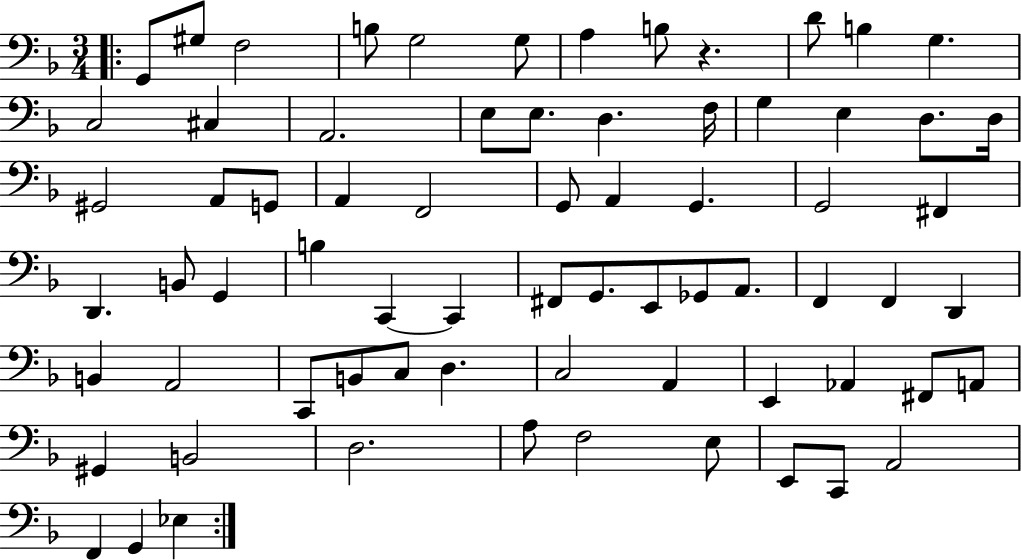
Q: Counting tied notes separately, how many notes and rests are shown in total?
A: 71